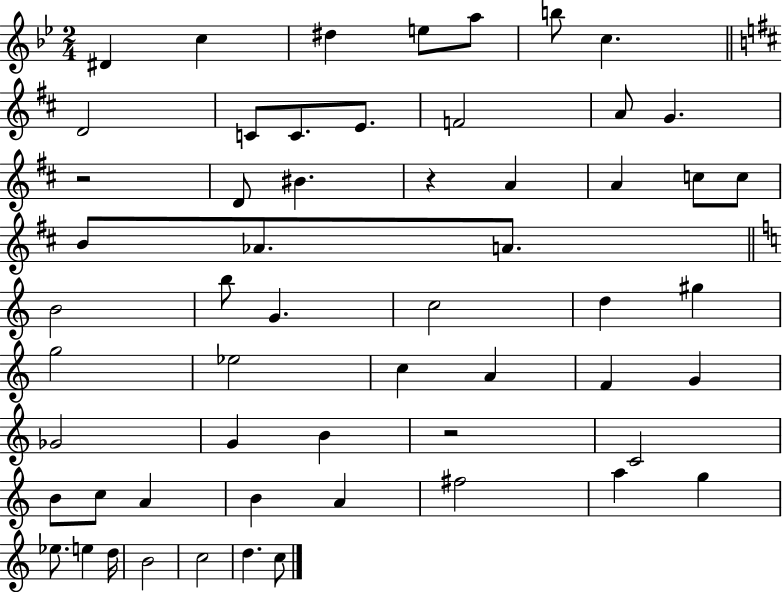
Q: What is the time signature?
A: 2/4